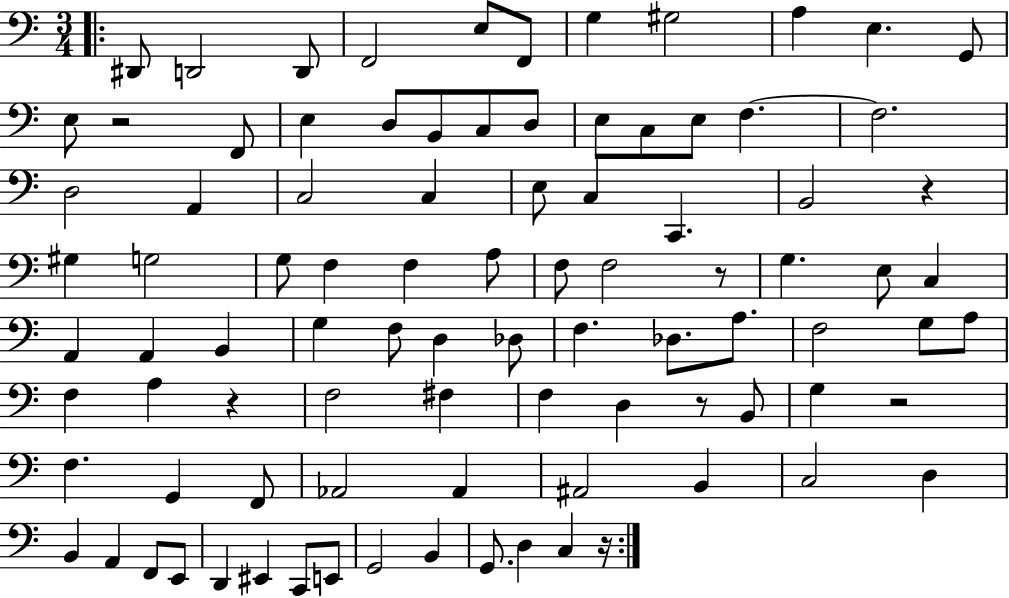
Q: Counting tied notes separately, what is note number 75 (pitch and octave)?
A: F2